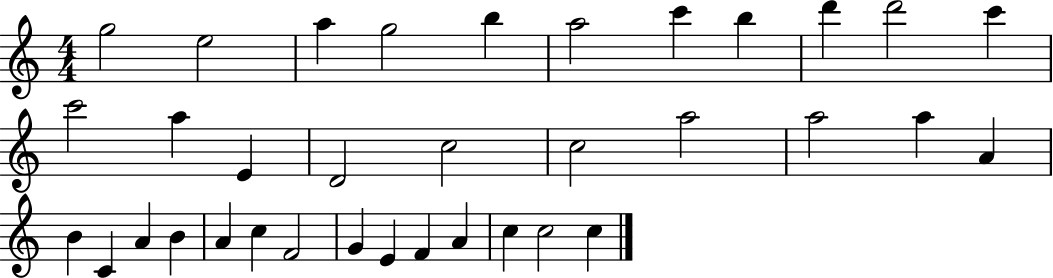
{
  \clef treble
  \numericTimeSignature
  \time 4/4
  \key c \major
  g''2 e''2 | a''4 g''2 b''4 | a''2 c'''4 b''4 | d'''4 d'''2 c'''4 | \break c'''2 a''4 e'4 | d'2 c''2 | c''2 a''2 | a''2 a''4 a'4 | \break b'4 c'4 a'4 b'4 | a'4 c''4 f'2 | g'4 e'4 f'4 a'4 | c''4 c''2 c''4 | \break \bar "|."
}